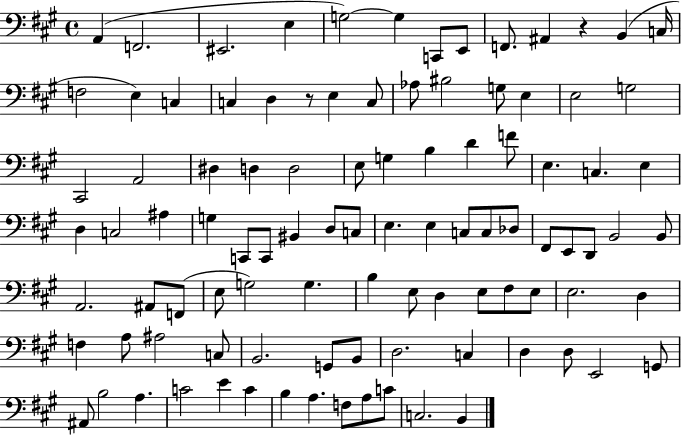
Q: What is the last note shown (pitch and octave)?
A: B2